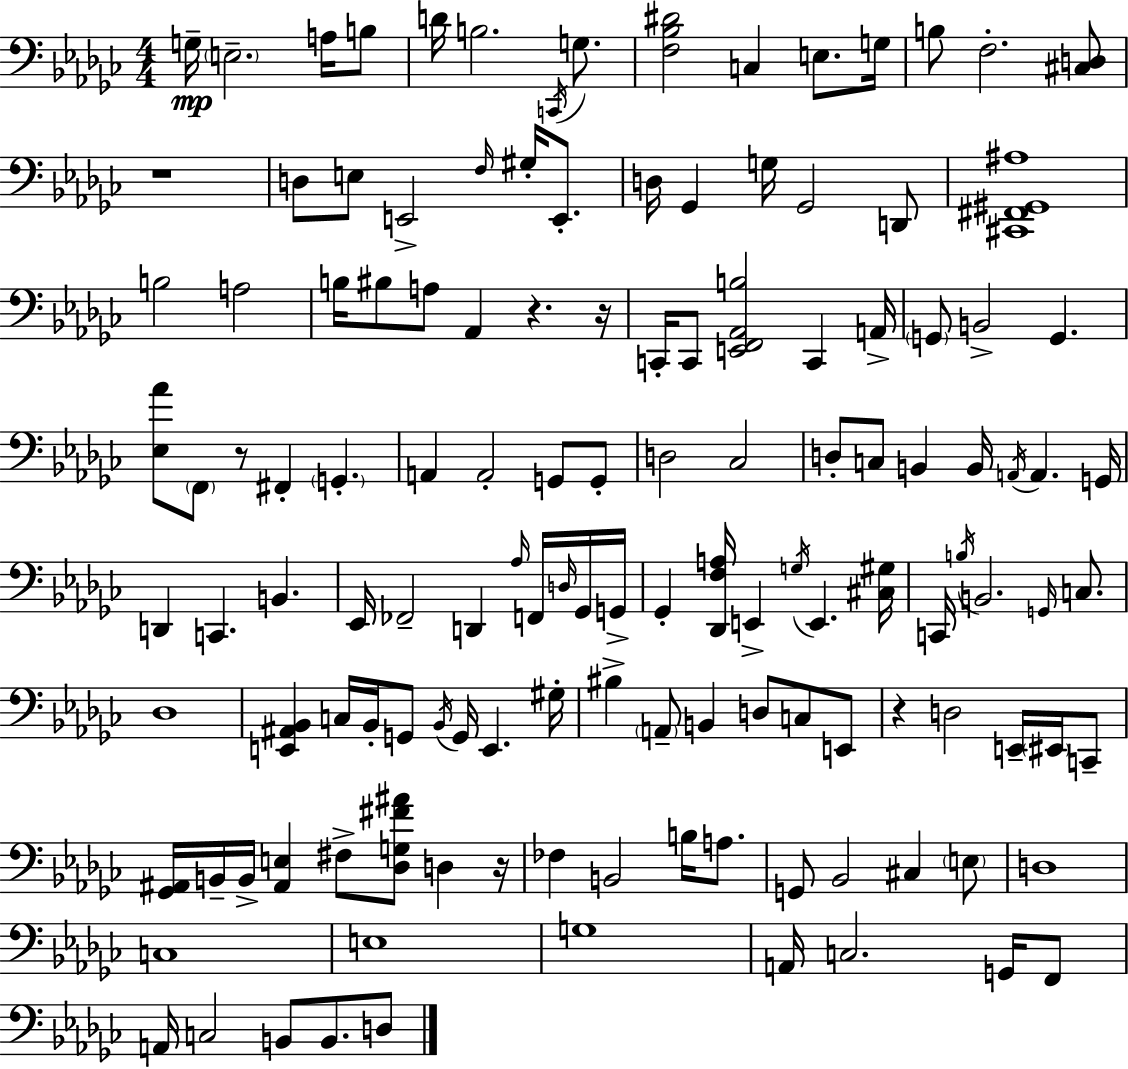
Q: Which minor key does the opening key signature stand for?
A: Eb minor